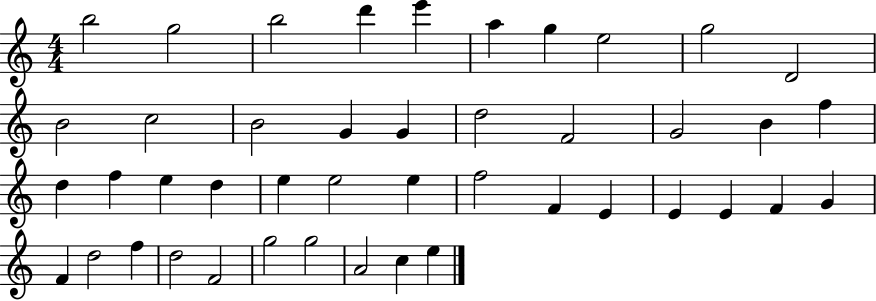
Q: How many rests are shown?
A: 0